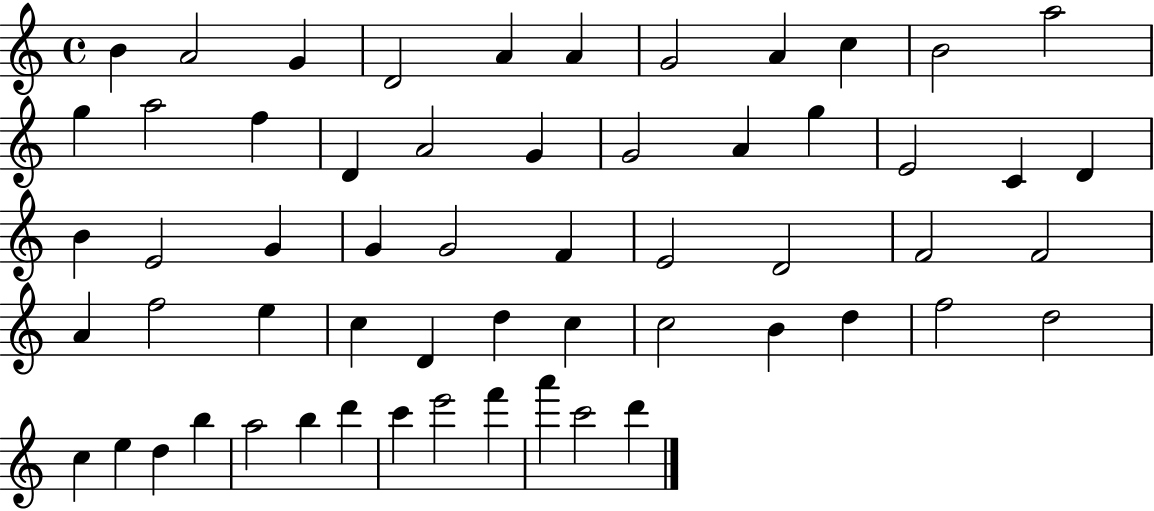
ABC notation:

X:1
T:
M:C
L:1/8
K:C
B2 A4 G2 | D4 A2 A2 | G4 A2 c2 | B4 a4 |
g2 a4 f2 | D2 A4 G2 | G4 A2 g2 | E4 C2 D2 |
B2 E4 G2 | G2 G4 F2 | E4 D4 | F4 F4 |
A2 f4 e2 | c2 D2 d2 c2 | c4 B2 d2 | f4 d4 |
c2 e2 d2 b2 | a4 b2 d'2 | c'2 e'4 f'2 | a'2 c'4 d'2 |]